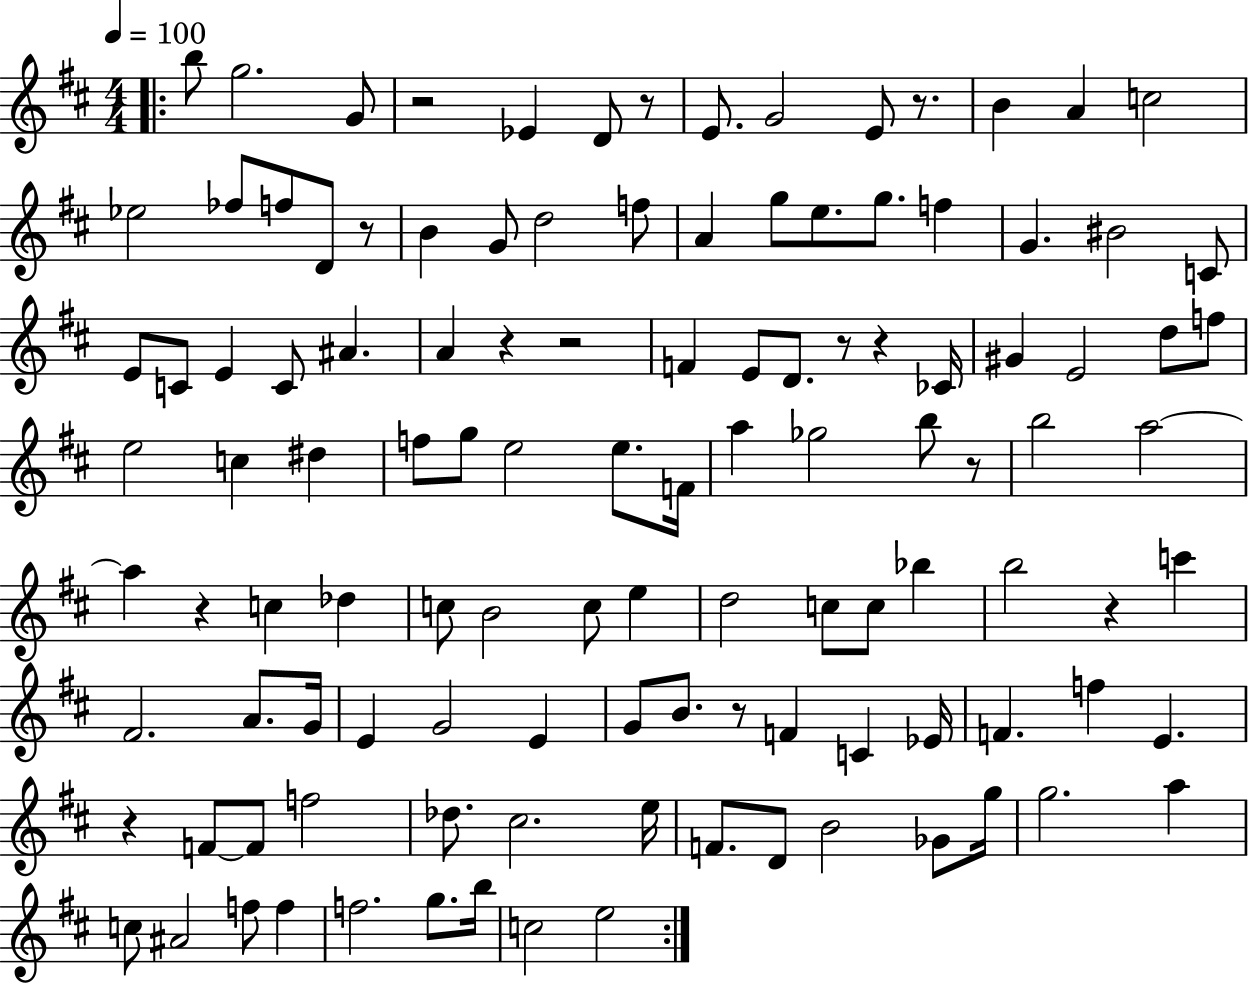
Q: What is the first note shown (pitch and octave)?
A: B5